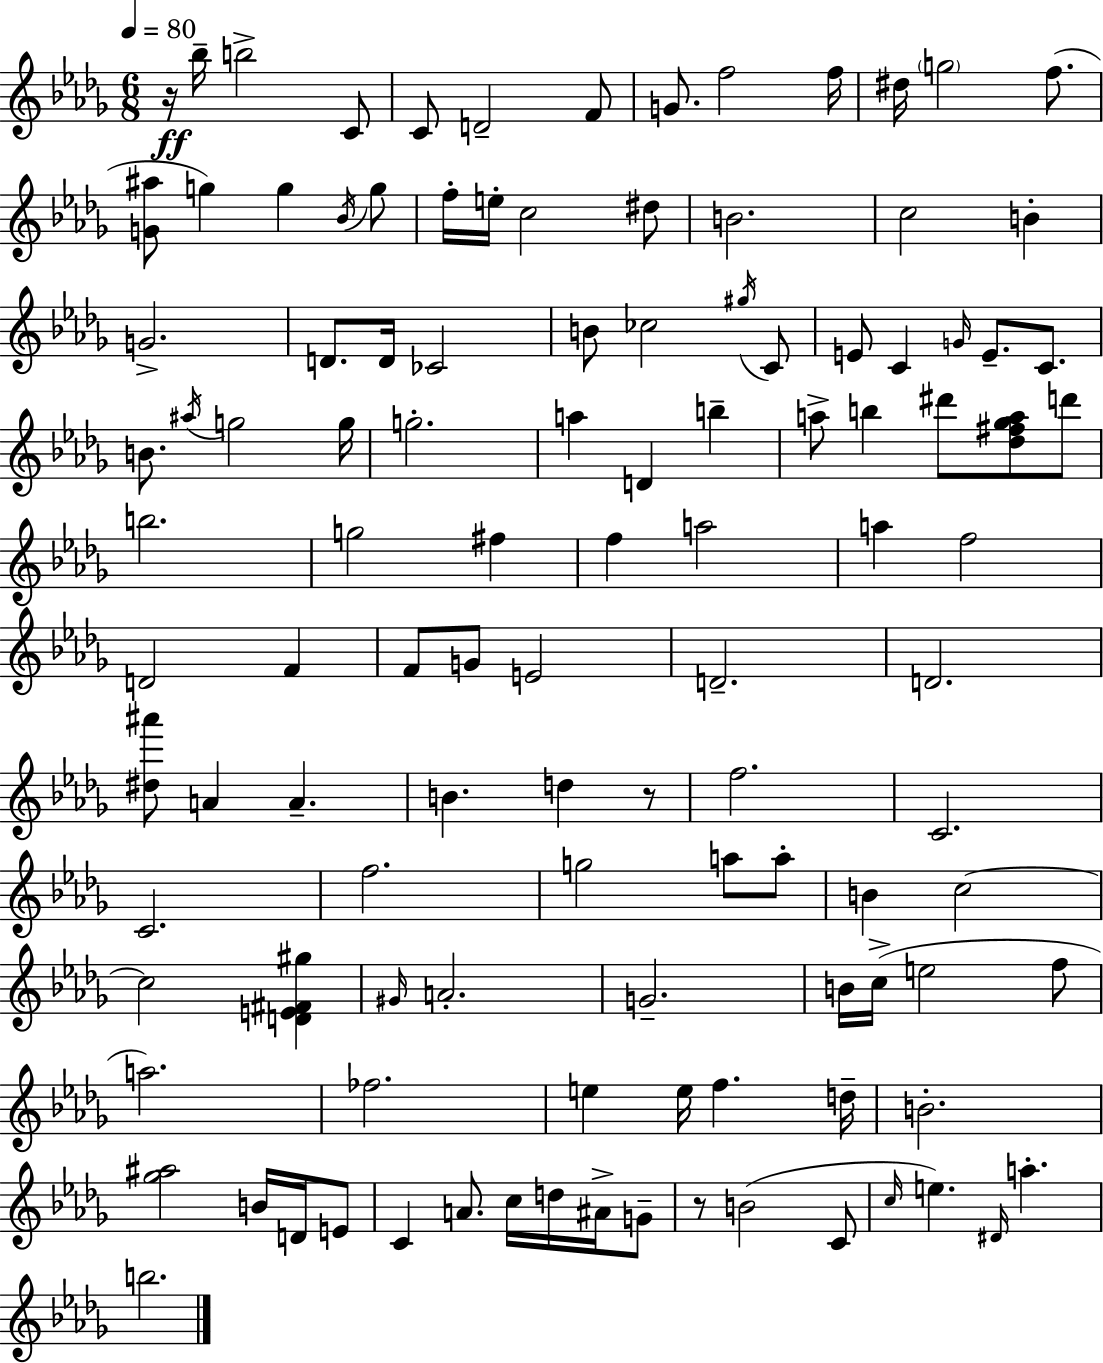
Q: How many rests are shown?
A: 3